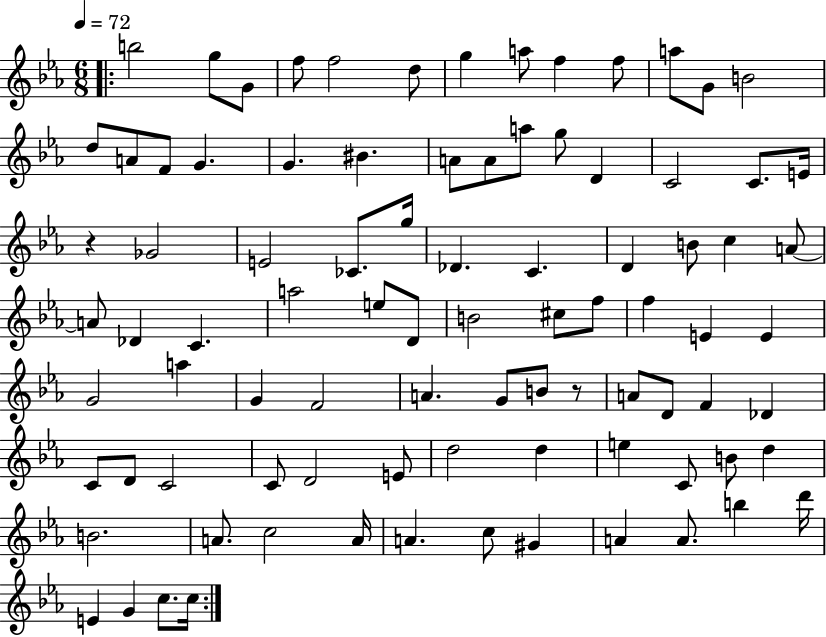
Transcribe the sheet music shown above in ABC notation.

X:1
T:
M:6/8
L:1/8
Q:1/4=72
K:Eb
|: =b4 g G | f f4 d | g2 =a f2 f | =a G =B4 |
d =A F G3 | G3 ^B3 | =A =A =a g D2 | C4 C3/2 =E/2 |
z2 _G4 | =E4 _C3/2 g/2 | _D3 C3 | D2 =B c2 =A- |
=A _D2 C3 | =a4 =e D | =B4 ^c f | f2 =E2 =E2 |
G4 =a2 | G2 F4 | =A3 G =B z | =A D F2 _D2 |
C D C4 | C D4 =E | d4 d2 | =e2 C =B d2 |
=B6 | =A3/2 c4 =A/2 | =A3 c ^G2 | =A2 =A3/2 =b2 d'/2 |
=E2 G2 c3/2 c/2 :|